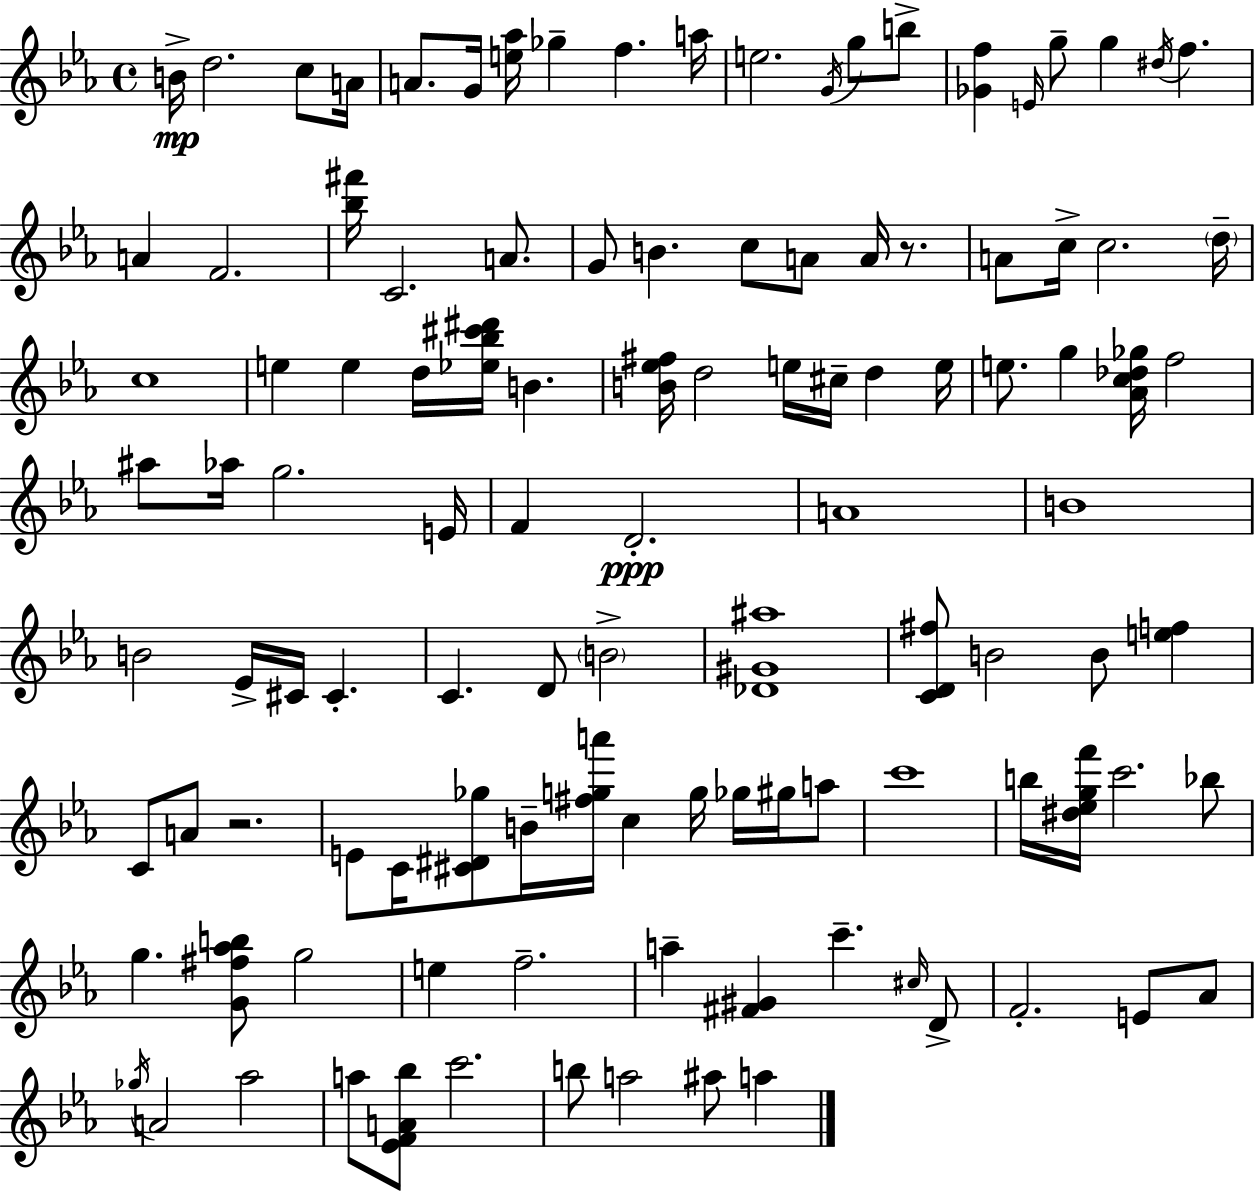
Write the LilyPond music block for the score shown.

{
  \clef treble
  \time 4/4
  \defaultTimeSignature
  \key ees \major
  b'16->\mp d''2. c''8 a'16 | a'8. g'16 <e'' aes''>16 ges''4-- f''4. a''16 | e''2. \acciaccatura { g'16 } g''8 b''8-> | <ges' f''>4 \grace { e'16 } g''8-- g''4 \acciaccatura { dis''16 } f''4. | \break a'4 f'2. | <bes'' fis'''>16 c'2. a'8. | g'8 b'4. c''8 a'8 a'16 r8. | a'8 c''16-> c''2. \parenthesize d''16-- | \break c''1 | e''4 e''4 d''16 <ees'' bes'' cis''' dis'''>16 b'4. | <b' ees'' fis''>16 d''2 e''16 cis''16-- d''4 e''16 | e''8. g''4 <aes' c'' des'' ges''>16 f''2 | \break ais''8 aes''16 g''2. e'16 | f'4 d'2.-.\ppp | a'1 | b'1 | \break b'2 ees'16-> cis'16 cis'4.-. | c'4. d'8 \parenthesize b'2-> | <des' gis' ais''>1 | <c' d' fis''>8 b'2 b'8 <e'' f''>4 | \break c'8 a'8 r2. | e'8 c'16 <cis' dis' ges''>8 b'16-- <fis'' g'' a'''>16 c''4 g''16 ges''16 gis''16 a''8 | c'''1 | b''16 <dis'' ees'' g'' f'''>16 c'''2. bes''8 | \break g''4. <g' fis'' aes'' b''>8 g''2 | e''4 f''2.-- | a''4-- <fis' gis'>4 c'''4.-- \grace { cis''16 } d'8-> | f'2.-. e'8 aes'8 | \break \acciaccatura { ges''16 } a'2 aes''2 | a''8 <ees' f' a' bes''>8 c'''2. | b''8 a''2 ais''8 a''4 | \bar "|."
}